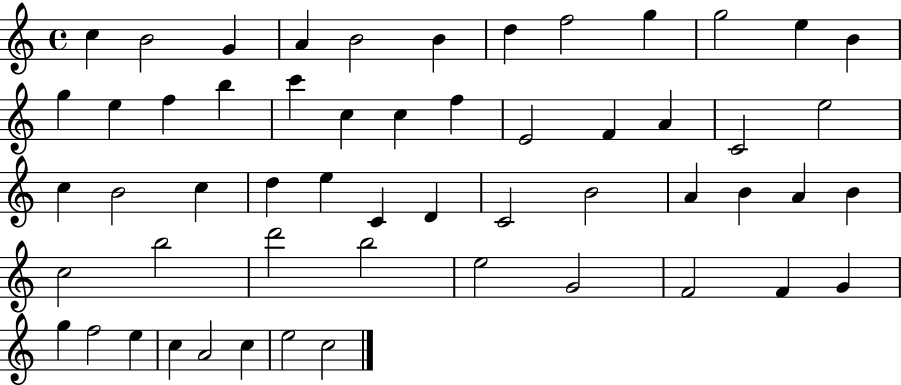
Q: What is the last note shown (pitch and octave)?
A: C5